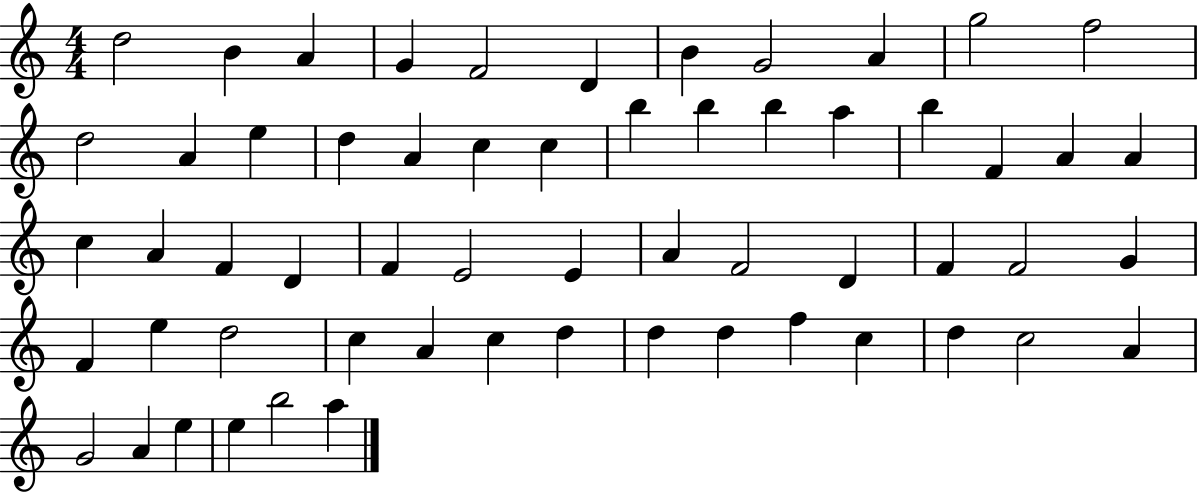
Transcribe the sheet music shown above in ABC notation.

X:1
T:
M:4/4
L:1/8
K:C
d4 B2 A2 | G2 F4 D2 | B2 G4 A2 | g4 f4 |
d4 A2 e2 | d2 A2 c2 c2 | b2 b2 b2 a2 | b2 F2 A2 A2 |
c2 A2 F2 D2 | F2 E4 E2 | A2 F4 D2 | F2 F4 G2 |
F2 e2 d4 | c2 A2 c2 d2 | d2 d2 f2 c2 | d2 c4 A2 |
G4 A2 e2 | e2 b4 a2 |]